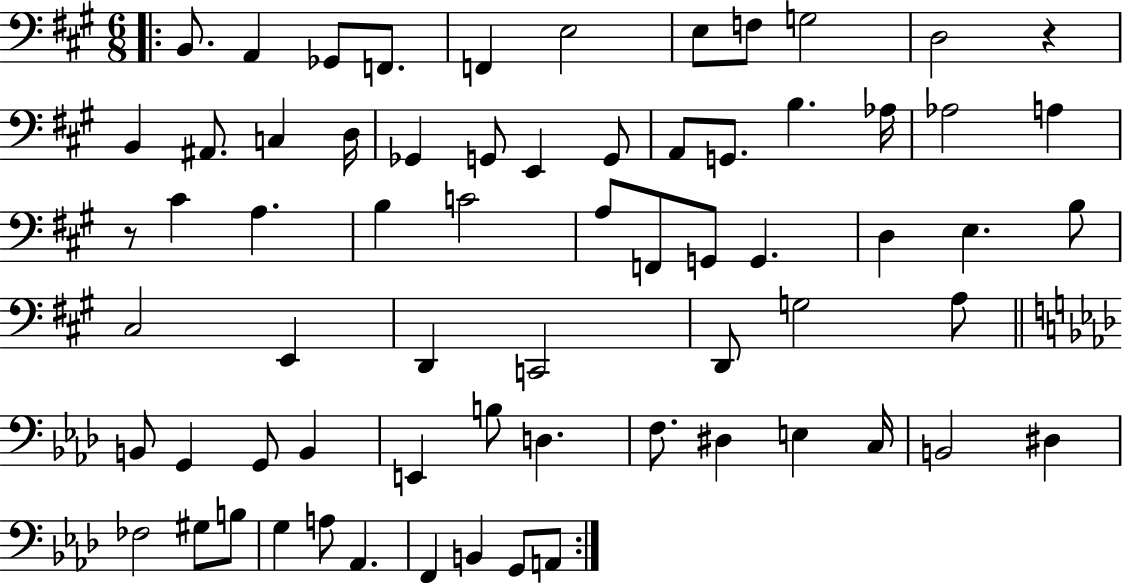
{
  \clef bass
  \numericTimeSignature
  \time 6/8
  \key a \major
  \repeat volta 2 { \bar ".|:" b,8. a,4 ges,8 f,8. | f,4 e2 | e8 f8 g2 | d2 r4 | \break b,4 ais,8. c4 d16 | ges,4 g,8 e,4 g,8 | a,8 g,8. b4. aes16 | aes2 a4 | \break r8 cis'4 a4. | b4 c'2 | a8 f,8 g,8 g,4. | d4 e4. b8 | \break cis2 e,4 | d,4 c,2 | d,8 g2 a8 | \bar "||" \break \key aes \major b,8 g,4 g,8 b,4 | e,4 b8 d4. | f8. dis4 e4 c16 | b,2 dis4 | \break fes2 gis8 b8 | g4 a8 aes,4. | f,4 b,4 g,8 a,8 | }
}